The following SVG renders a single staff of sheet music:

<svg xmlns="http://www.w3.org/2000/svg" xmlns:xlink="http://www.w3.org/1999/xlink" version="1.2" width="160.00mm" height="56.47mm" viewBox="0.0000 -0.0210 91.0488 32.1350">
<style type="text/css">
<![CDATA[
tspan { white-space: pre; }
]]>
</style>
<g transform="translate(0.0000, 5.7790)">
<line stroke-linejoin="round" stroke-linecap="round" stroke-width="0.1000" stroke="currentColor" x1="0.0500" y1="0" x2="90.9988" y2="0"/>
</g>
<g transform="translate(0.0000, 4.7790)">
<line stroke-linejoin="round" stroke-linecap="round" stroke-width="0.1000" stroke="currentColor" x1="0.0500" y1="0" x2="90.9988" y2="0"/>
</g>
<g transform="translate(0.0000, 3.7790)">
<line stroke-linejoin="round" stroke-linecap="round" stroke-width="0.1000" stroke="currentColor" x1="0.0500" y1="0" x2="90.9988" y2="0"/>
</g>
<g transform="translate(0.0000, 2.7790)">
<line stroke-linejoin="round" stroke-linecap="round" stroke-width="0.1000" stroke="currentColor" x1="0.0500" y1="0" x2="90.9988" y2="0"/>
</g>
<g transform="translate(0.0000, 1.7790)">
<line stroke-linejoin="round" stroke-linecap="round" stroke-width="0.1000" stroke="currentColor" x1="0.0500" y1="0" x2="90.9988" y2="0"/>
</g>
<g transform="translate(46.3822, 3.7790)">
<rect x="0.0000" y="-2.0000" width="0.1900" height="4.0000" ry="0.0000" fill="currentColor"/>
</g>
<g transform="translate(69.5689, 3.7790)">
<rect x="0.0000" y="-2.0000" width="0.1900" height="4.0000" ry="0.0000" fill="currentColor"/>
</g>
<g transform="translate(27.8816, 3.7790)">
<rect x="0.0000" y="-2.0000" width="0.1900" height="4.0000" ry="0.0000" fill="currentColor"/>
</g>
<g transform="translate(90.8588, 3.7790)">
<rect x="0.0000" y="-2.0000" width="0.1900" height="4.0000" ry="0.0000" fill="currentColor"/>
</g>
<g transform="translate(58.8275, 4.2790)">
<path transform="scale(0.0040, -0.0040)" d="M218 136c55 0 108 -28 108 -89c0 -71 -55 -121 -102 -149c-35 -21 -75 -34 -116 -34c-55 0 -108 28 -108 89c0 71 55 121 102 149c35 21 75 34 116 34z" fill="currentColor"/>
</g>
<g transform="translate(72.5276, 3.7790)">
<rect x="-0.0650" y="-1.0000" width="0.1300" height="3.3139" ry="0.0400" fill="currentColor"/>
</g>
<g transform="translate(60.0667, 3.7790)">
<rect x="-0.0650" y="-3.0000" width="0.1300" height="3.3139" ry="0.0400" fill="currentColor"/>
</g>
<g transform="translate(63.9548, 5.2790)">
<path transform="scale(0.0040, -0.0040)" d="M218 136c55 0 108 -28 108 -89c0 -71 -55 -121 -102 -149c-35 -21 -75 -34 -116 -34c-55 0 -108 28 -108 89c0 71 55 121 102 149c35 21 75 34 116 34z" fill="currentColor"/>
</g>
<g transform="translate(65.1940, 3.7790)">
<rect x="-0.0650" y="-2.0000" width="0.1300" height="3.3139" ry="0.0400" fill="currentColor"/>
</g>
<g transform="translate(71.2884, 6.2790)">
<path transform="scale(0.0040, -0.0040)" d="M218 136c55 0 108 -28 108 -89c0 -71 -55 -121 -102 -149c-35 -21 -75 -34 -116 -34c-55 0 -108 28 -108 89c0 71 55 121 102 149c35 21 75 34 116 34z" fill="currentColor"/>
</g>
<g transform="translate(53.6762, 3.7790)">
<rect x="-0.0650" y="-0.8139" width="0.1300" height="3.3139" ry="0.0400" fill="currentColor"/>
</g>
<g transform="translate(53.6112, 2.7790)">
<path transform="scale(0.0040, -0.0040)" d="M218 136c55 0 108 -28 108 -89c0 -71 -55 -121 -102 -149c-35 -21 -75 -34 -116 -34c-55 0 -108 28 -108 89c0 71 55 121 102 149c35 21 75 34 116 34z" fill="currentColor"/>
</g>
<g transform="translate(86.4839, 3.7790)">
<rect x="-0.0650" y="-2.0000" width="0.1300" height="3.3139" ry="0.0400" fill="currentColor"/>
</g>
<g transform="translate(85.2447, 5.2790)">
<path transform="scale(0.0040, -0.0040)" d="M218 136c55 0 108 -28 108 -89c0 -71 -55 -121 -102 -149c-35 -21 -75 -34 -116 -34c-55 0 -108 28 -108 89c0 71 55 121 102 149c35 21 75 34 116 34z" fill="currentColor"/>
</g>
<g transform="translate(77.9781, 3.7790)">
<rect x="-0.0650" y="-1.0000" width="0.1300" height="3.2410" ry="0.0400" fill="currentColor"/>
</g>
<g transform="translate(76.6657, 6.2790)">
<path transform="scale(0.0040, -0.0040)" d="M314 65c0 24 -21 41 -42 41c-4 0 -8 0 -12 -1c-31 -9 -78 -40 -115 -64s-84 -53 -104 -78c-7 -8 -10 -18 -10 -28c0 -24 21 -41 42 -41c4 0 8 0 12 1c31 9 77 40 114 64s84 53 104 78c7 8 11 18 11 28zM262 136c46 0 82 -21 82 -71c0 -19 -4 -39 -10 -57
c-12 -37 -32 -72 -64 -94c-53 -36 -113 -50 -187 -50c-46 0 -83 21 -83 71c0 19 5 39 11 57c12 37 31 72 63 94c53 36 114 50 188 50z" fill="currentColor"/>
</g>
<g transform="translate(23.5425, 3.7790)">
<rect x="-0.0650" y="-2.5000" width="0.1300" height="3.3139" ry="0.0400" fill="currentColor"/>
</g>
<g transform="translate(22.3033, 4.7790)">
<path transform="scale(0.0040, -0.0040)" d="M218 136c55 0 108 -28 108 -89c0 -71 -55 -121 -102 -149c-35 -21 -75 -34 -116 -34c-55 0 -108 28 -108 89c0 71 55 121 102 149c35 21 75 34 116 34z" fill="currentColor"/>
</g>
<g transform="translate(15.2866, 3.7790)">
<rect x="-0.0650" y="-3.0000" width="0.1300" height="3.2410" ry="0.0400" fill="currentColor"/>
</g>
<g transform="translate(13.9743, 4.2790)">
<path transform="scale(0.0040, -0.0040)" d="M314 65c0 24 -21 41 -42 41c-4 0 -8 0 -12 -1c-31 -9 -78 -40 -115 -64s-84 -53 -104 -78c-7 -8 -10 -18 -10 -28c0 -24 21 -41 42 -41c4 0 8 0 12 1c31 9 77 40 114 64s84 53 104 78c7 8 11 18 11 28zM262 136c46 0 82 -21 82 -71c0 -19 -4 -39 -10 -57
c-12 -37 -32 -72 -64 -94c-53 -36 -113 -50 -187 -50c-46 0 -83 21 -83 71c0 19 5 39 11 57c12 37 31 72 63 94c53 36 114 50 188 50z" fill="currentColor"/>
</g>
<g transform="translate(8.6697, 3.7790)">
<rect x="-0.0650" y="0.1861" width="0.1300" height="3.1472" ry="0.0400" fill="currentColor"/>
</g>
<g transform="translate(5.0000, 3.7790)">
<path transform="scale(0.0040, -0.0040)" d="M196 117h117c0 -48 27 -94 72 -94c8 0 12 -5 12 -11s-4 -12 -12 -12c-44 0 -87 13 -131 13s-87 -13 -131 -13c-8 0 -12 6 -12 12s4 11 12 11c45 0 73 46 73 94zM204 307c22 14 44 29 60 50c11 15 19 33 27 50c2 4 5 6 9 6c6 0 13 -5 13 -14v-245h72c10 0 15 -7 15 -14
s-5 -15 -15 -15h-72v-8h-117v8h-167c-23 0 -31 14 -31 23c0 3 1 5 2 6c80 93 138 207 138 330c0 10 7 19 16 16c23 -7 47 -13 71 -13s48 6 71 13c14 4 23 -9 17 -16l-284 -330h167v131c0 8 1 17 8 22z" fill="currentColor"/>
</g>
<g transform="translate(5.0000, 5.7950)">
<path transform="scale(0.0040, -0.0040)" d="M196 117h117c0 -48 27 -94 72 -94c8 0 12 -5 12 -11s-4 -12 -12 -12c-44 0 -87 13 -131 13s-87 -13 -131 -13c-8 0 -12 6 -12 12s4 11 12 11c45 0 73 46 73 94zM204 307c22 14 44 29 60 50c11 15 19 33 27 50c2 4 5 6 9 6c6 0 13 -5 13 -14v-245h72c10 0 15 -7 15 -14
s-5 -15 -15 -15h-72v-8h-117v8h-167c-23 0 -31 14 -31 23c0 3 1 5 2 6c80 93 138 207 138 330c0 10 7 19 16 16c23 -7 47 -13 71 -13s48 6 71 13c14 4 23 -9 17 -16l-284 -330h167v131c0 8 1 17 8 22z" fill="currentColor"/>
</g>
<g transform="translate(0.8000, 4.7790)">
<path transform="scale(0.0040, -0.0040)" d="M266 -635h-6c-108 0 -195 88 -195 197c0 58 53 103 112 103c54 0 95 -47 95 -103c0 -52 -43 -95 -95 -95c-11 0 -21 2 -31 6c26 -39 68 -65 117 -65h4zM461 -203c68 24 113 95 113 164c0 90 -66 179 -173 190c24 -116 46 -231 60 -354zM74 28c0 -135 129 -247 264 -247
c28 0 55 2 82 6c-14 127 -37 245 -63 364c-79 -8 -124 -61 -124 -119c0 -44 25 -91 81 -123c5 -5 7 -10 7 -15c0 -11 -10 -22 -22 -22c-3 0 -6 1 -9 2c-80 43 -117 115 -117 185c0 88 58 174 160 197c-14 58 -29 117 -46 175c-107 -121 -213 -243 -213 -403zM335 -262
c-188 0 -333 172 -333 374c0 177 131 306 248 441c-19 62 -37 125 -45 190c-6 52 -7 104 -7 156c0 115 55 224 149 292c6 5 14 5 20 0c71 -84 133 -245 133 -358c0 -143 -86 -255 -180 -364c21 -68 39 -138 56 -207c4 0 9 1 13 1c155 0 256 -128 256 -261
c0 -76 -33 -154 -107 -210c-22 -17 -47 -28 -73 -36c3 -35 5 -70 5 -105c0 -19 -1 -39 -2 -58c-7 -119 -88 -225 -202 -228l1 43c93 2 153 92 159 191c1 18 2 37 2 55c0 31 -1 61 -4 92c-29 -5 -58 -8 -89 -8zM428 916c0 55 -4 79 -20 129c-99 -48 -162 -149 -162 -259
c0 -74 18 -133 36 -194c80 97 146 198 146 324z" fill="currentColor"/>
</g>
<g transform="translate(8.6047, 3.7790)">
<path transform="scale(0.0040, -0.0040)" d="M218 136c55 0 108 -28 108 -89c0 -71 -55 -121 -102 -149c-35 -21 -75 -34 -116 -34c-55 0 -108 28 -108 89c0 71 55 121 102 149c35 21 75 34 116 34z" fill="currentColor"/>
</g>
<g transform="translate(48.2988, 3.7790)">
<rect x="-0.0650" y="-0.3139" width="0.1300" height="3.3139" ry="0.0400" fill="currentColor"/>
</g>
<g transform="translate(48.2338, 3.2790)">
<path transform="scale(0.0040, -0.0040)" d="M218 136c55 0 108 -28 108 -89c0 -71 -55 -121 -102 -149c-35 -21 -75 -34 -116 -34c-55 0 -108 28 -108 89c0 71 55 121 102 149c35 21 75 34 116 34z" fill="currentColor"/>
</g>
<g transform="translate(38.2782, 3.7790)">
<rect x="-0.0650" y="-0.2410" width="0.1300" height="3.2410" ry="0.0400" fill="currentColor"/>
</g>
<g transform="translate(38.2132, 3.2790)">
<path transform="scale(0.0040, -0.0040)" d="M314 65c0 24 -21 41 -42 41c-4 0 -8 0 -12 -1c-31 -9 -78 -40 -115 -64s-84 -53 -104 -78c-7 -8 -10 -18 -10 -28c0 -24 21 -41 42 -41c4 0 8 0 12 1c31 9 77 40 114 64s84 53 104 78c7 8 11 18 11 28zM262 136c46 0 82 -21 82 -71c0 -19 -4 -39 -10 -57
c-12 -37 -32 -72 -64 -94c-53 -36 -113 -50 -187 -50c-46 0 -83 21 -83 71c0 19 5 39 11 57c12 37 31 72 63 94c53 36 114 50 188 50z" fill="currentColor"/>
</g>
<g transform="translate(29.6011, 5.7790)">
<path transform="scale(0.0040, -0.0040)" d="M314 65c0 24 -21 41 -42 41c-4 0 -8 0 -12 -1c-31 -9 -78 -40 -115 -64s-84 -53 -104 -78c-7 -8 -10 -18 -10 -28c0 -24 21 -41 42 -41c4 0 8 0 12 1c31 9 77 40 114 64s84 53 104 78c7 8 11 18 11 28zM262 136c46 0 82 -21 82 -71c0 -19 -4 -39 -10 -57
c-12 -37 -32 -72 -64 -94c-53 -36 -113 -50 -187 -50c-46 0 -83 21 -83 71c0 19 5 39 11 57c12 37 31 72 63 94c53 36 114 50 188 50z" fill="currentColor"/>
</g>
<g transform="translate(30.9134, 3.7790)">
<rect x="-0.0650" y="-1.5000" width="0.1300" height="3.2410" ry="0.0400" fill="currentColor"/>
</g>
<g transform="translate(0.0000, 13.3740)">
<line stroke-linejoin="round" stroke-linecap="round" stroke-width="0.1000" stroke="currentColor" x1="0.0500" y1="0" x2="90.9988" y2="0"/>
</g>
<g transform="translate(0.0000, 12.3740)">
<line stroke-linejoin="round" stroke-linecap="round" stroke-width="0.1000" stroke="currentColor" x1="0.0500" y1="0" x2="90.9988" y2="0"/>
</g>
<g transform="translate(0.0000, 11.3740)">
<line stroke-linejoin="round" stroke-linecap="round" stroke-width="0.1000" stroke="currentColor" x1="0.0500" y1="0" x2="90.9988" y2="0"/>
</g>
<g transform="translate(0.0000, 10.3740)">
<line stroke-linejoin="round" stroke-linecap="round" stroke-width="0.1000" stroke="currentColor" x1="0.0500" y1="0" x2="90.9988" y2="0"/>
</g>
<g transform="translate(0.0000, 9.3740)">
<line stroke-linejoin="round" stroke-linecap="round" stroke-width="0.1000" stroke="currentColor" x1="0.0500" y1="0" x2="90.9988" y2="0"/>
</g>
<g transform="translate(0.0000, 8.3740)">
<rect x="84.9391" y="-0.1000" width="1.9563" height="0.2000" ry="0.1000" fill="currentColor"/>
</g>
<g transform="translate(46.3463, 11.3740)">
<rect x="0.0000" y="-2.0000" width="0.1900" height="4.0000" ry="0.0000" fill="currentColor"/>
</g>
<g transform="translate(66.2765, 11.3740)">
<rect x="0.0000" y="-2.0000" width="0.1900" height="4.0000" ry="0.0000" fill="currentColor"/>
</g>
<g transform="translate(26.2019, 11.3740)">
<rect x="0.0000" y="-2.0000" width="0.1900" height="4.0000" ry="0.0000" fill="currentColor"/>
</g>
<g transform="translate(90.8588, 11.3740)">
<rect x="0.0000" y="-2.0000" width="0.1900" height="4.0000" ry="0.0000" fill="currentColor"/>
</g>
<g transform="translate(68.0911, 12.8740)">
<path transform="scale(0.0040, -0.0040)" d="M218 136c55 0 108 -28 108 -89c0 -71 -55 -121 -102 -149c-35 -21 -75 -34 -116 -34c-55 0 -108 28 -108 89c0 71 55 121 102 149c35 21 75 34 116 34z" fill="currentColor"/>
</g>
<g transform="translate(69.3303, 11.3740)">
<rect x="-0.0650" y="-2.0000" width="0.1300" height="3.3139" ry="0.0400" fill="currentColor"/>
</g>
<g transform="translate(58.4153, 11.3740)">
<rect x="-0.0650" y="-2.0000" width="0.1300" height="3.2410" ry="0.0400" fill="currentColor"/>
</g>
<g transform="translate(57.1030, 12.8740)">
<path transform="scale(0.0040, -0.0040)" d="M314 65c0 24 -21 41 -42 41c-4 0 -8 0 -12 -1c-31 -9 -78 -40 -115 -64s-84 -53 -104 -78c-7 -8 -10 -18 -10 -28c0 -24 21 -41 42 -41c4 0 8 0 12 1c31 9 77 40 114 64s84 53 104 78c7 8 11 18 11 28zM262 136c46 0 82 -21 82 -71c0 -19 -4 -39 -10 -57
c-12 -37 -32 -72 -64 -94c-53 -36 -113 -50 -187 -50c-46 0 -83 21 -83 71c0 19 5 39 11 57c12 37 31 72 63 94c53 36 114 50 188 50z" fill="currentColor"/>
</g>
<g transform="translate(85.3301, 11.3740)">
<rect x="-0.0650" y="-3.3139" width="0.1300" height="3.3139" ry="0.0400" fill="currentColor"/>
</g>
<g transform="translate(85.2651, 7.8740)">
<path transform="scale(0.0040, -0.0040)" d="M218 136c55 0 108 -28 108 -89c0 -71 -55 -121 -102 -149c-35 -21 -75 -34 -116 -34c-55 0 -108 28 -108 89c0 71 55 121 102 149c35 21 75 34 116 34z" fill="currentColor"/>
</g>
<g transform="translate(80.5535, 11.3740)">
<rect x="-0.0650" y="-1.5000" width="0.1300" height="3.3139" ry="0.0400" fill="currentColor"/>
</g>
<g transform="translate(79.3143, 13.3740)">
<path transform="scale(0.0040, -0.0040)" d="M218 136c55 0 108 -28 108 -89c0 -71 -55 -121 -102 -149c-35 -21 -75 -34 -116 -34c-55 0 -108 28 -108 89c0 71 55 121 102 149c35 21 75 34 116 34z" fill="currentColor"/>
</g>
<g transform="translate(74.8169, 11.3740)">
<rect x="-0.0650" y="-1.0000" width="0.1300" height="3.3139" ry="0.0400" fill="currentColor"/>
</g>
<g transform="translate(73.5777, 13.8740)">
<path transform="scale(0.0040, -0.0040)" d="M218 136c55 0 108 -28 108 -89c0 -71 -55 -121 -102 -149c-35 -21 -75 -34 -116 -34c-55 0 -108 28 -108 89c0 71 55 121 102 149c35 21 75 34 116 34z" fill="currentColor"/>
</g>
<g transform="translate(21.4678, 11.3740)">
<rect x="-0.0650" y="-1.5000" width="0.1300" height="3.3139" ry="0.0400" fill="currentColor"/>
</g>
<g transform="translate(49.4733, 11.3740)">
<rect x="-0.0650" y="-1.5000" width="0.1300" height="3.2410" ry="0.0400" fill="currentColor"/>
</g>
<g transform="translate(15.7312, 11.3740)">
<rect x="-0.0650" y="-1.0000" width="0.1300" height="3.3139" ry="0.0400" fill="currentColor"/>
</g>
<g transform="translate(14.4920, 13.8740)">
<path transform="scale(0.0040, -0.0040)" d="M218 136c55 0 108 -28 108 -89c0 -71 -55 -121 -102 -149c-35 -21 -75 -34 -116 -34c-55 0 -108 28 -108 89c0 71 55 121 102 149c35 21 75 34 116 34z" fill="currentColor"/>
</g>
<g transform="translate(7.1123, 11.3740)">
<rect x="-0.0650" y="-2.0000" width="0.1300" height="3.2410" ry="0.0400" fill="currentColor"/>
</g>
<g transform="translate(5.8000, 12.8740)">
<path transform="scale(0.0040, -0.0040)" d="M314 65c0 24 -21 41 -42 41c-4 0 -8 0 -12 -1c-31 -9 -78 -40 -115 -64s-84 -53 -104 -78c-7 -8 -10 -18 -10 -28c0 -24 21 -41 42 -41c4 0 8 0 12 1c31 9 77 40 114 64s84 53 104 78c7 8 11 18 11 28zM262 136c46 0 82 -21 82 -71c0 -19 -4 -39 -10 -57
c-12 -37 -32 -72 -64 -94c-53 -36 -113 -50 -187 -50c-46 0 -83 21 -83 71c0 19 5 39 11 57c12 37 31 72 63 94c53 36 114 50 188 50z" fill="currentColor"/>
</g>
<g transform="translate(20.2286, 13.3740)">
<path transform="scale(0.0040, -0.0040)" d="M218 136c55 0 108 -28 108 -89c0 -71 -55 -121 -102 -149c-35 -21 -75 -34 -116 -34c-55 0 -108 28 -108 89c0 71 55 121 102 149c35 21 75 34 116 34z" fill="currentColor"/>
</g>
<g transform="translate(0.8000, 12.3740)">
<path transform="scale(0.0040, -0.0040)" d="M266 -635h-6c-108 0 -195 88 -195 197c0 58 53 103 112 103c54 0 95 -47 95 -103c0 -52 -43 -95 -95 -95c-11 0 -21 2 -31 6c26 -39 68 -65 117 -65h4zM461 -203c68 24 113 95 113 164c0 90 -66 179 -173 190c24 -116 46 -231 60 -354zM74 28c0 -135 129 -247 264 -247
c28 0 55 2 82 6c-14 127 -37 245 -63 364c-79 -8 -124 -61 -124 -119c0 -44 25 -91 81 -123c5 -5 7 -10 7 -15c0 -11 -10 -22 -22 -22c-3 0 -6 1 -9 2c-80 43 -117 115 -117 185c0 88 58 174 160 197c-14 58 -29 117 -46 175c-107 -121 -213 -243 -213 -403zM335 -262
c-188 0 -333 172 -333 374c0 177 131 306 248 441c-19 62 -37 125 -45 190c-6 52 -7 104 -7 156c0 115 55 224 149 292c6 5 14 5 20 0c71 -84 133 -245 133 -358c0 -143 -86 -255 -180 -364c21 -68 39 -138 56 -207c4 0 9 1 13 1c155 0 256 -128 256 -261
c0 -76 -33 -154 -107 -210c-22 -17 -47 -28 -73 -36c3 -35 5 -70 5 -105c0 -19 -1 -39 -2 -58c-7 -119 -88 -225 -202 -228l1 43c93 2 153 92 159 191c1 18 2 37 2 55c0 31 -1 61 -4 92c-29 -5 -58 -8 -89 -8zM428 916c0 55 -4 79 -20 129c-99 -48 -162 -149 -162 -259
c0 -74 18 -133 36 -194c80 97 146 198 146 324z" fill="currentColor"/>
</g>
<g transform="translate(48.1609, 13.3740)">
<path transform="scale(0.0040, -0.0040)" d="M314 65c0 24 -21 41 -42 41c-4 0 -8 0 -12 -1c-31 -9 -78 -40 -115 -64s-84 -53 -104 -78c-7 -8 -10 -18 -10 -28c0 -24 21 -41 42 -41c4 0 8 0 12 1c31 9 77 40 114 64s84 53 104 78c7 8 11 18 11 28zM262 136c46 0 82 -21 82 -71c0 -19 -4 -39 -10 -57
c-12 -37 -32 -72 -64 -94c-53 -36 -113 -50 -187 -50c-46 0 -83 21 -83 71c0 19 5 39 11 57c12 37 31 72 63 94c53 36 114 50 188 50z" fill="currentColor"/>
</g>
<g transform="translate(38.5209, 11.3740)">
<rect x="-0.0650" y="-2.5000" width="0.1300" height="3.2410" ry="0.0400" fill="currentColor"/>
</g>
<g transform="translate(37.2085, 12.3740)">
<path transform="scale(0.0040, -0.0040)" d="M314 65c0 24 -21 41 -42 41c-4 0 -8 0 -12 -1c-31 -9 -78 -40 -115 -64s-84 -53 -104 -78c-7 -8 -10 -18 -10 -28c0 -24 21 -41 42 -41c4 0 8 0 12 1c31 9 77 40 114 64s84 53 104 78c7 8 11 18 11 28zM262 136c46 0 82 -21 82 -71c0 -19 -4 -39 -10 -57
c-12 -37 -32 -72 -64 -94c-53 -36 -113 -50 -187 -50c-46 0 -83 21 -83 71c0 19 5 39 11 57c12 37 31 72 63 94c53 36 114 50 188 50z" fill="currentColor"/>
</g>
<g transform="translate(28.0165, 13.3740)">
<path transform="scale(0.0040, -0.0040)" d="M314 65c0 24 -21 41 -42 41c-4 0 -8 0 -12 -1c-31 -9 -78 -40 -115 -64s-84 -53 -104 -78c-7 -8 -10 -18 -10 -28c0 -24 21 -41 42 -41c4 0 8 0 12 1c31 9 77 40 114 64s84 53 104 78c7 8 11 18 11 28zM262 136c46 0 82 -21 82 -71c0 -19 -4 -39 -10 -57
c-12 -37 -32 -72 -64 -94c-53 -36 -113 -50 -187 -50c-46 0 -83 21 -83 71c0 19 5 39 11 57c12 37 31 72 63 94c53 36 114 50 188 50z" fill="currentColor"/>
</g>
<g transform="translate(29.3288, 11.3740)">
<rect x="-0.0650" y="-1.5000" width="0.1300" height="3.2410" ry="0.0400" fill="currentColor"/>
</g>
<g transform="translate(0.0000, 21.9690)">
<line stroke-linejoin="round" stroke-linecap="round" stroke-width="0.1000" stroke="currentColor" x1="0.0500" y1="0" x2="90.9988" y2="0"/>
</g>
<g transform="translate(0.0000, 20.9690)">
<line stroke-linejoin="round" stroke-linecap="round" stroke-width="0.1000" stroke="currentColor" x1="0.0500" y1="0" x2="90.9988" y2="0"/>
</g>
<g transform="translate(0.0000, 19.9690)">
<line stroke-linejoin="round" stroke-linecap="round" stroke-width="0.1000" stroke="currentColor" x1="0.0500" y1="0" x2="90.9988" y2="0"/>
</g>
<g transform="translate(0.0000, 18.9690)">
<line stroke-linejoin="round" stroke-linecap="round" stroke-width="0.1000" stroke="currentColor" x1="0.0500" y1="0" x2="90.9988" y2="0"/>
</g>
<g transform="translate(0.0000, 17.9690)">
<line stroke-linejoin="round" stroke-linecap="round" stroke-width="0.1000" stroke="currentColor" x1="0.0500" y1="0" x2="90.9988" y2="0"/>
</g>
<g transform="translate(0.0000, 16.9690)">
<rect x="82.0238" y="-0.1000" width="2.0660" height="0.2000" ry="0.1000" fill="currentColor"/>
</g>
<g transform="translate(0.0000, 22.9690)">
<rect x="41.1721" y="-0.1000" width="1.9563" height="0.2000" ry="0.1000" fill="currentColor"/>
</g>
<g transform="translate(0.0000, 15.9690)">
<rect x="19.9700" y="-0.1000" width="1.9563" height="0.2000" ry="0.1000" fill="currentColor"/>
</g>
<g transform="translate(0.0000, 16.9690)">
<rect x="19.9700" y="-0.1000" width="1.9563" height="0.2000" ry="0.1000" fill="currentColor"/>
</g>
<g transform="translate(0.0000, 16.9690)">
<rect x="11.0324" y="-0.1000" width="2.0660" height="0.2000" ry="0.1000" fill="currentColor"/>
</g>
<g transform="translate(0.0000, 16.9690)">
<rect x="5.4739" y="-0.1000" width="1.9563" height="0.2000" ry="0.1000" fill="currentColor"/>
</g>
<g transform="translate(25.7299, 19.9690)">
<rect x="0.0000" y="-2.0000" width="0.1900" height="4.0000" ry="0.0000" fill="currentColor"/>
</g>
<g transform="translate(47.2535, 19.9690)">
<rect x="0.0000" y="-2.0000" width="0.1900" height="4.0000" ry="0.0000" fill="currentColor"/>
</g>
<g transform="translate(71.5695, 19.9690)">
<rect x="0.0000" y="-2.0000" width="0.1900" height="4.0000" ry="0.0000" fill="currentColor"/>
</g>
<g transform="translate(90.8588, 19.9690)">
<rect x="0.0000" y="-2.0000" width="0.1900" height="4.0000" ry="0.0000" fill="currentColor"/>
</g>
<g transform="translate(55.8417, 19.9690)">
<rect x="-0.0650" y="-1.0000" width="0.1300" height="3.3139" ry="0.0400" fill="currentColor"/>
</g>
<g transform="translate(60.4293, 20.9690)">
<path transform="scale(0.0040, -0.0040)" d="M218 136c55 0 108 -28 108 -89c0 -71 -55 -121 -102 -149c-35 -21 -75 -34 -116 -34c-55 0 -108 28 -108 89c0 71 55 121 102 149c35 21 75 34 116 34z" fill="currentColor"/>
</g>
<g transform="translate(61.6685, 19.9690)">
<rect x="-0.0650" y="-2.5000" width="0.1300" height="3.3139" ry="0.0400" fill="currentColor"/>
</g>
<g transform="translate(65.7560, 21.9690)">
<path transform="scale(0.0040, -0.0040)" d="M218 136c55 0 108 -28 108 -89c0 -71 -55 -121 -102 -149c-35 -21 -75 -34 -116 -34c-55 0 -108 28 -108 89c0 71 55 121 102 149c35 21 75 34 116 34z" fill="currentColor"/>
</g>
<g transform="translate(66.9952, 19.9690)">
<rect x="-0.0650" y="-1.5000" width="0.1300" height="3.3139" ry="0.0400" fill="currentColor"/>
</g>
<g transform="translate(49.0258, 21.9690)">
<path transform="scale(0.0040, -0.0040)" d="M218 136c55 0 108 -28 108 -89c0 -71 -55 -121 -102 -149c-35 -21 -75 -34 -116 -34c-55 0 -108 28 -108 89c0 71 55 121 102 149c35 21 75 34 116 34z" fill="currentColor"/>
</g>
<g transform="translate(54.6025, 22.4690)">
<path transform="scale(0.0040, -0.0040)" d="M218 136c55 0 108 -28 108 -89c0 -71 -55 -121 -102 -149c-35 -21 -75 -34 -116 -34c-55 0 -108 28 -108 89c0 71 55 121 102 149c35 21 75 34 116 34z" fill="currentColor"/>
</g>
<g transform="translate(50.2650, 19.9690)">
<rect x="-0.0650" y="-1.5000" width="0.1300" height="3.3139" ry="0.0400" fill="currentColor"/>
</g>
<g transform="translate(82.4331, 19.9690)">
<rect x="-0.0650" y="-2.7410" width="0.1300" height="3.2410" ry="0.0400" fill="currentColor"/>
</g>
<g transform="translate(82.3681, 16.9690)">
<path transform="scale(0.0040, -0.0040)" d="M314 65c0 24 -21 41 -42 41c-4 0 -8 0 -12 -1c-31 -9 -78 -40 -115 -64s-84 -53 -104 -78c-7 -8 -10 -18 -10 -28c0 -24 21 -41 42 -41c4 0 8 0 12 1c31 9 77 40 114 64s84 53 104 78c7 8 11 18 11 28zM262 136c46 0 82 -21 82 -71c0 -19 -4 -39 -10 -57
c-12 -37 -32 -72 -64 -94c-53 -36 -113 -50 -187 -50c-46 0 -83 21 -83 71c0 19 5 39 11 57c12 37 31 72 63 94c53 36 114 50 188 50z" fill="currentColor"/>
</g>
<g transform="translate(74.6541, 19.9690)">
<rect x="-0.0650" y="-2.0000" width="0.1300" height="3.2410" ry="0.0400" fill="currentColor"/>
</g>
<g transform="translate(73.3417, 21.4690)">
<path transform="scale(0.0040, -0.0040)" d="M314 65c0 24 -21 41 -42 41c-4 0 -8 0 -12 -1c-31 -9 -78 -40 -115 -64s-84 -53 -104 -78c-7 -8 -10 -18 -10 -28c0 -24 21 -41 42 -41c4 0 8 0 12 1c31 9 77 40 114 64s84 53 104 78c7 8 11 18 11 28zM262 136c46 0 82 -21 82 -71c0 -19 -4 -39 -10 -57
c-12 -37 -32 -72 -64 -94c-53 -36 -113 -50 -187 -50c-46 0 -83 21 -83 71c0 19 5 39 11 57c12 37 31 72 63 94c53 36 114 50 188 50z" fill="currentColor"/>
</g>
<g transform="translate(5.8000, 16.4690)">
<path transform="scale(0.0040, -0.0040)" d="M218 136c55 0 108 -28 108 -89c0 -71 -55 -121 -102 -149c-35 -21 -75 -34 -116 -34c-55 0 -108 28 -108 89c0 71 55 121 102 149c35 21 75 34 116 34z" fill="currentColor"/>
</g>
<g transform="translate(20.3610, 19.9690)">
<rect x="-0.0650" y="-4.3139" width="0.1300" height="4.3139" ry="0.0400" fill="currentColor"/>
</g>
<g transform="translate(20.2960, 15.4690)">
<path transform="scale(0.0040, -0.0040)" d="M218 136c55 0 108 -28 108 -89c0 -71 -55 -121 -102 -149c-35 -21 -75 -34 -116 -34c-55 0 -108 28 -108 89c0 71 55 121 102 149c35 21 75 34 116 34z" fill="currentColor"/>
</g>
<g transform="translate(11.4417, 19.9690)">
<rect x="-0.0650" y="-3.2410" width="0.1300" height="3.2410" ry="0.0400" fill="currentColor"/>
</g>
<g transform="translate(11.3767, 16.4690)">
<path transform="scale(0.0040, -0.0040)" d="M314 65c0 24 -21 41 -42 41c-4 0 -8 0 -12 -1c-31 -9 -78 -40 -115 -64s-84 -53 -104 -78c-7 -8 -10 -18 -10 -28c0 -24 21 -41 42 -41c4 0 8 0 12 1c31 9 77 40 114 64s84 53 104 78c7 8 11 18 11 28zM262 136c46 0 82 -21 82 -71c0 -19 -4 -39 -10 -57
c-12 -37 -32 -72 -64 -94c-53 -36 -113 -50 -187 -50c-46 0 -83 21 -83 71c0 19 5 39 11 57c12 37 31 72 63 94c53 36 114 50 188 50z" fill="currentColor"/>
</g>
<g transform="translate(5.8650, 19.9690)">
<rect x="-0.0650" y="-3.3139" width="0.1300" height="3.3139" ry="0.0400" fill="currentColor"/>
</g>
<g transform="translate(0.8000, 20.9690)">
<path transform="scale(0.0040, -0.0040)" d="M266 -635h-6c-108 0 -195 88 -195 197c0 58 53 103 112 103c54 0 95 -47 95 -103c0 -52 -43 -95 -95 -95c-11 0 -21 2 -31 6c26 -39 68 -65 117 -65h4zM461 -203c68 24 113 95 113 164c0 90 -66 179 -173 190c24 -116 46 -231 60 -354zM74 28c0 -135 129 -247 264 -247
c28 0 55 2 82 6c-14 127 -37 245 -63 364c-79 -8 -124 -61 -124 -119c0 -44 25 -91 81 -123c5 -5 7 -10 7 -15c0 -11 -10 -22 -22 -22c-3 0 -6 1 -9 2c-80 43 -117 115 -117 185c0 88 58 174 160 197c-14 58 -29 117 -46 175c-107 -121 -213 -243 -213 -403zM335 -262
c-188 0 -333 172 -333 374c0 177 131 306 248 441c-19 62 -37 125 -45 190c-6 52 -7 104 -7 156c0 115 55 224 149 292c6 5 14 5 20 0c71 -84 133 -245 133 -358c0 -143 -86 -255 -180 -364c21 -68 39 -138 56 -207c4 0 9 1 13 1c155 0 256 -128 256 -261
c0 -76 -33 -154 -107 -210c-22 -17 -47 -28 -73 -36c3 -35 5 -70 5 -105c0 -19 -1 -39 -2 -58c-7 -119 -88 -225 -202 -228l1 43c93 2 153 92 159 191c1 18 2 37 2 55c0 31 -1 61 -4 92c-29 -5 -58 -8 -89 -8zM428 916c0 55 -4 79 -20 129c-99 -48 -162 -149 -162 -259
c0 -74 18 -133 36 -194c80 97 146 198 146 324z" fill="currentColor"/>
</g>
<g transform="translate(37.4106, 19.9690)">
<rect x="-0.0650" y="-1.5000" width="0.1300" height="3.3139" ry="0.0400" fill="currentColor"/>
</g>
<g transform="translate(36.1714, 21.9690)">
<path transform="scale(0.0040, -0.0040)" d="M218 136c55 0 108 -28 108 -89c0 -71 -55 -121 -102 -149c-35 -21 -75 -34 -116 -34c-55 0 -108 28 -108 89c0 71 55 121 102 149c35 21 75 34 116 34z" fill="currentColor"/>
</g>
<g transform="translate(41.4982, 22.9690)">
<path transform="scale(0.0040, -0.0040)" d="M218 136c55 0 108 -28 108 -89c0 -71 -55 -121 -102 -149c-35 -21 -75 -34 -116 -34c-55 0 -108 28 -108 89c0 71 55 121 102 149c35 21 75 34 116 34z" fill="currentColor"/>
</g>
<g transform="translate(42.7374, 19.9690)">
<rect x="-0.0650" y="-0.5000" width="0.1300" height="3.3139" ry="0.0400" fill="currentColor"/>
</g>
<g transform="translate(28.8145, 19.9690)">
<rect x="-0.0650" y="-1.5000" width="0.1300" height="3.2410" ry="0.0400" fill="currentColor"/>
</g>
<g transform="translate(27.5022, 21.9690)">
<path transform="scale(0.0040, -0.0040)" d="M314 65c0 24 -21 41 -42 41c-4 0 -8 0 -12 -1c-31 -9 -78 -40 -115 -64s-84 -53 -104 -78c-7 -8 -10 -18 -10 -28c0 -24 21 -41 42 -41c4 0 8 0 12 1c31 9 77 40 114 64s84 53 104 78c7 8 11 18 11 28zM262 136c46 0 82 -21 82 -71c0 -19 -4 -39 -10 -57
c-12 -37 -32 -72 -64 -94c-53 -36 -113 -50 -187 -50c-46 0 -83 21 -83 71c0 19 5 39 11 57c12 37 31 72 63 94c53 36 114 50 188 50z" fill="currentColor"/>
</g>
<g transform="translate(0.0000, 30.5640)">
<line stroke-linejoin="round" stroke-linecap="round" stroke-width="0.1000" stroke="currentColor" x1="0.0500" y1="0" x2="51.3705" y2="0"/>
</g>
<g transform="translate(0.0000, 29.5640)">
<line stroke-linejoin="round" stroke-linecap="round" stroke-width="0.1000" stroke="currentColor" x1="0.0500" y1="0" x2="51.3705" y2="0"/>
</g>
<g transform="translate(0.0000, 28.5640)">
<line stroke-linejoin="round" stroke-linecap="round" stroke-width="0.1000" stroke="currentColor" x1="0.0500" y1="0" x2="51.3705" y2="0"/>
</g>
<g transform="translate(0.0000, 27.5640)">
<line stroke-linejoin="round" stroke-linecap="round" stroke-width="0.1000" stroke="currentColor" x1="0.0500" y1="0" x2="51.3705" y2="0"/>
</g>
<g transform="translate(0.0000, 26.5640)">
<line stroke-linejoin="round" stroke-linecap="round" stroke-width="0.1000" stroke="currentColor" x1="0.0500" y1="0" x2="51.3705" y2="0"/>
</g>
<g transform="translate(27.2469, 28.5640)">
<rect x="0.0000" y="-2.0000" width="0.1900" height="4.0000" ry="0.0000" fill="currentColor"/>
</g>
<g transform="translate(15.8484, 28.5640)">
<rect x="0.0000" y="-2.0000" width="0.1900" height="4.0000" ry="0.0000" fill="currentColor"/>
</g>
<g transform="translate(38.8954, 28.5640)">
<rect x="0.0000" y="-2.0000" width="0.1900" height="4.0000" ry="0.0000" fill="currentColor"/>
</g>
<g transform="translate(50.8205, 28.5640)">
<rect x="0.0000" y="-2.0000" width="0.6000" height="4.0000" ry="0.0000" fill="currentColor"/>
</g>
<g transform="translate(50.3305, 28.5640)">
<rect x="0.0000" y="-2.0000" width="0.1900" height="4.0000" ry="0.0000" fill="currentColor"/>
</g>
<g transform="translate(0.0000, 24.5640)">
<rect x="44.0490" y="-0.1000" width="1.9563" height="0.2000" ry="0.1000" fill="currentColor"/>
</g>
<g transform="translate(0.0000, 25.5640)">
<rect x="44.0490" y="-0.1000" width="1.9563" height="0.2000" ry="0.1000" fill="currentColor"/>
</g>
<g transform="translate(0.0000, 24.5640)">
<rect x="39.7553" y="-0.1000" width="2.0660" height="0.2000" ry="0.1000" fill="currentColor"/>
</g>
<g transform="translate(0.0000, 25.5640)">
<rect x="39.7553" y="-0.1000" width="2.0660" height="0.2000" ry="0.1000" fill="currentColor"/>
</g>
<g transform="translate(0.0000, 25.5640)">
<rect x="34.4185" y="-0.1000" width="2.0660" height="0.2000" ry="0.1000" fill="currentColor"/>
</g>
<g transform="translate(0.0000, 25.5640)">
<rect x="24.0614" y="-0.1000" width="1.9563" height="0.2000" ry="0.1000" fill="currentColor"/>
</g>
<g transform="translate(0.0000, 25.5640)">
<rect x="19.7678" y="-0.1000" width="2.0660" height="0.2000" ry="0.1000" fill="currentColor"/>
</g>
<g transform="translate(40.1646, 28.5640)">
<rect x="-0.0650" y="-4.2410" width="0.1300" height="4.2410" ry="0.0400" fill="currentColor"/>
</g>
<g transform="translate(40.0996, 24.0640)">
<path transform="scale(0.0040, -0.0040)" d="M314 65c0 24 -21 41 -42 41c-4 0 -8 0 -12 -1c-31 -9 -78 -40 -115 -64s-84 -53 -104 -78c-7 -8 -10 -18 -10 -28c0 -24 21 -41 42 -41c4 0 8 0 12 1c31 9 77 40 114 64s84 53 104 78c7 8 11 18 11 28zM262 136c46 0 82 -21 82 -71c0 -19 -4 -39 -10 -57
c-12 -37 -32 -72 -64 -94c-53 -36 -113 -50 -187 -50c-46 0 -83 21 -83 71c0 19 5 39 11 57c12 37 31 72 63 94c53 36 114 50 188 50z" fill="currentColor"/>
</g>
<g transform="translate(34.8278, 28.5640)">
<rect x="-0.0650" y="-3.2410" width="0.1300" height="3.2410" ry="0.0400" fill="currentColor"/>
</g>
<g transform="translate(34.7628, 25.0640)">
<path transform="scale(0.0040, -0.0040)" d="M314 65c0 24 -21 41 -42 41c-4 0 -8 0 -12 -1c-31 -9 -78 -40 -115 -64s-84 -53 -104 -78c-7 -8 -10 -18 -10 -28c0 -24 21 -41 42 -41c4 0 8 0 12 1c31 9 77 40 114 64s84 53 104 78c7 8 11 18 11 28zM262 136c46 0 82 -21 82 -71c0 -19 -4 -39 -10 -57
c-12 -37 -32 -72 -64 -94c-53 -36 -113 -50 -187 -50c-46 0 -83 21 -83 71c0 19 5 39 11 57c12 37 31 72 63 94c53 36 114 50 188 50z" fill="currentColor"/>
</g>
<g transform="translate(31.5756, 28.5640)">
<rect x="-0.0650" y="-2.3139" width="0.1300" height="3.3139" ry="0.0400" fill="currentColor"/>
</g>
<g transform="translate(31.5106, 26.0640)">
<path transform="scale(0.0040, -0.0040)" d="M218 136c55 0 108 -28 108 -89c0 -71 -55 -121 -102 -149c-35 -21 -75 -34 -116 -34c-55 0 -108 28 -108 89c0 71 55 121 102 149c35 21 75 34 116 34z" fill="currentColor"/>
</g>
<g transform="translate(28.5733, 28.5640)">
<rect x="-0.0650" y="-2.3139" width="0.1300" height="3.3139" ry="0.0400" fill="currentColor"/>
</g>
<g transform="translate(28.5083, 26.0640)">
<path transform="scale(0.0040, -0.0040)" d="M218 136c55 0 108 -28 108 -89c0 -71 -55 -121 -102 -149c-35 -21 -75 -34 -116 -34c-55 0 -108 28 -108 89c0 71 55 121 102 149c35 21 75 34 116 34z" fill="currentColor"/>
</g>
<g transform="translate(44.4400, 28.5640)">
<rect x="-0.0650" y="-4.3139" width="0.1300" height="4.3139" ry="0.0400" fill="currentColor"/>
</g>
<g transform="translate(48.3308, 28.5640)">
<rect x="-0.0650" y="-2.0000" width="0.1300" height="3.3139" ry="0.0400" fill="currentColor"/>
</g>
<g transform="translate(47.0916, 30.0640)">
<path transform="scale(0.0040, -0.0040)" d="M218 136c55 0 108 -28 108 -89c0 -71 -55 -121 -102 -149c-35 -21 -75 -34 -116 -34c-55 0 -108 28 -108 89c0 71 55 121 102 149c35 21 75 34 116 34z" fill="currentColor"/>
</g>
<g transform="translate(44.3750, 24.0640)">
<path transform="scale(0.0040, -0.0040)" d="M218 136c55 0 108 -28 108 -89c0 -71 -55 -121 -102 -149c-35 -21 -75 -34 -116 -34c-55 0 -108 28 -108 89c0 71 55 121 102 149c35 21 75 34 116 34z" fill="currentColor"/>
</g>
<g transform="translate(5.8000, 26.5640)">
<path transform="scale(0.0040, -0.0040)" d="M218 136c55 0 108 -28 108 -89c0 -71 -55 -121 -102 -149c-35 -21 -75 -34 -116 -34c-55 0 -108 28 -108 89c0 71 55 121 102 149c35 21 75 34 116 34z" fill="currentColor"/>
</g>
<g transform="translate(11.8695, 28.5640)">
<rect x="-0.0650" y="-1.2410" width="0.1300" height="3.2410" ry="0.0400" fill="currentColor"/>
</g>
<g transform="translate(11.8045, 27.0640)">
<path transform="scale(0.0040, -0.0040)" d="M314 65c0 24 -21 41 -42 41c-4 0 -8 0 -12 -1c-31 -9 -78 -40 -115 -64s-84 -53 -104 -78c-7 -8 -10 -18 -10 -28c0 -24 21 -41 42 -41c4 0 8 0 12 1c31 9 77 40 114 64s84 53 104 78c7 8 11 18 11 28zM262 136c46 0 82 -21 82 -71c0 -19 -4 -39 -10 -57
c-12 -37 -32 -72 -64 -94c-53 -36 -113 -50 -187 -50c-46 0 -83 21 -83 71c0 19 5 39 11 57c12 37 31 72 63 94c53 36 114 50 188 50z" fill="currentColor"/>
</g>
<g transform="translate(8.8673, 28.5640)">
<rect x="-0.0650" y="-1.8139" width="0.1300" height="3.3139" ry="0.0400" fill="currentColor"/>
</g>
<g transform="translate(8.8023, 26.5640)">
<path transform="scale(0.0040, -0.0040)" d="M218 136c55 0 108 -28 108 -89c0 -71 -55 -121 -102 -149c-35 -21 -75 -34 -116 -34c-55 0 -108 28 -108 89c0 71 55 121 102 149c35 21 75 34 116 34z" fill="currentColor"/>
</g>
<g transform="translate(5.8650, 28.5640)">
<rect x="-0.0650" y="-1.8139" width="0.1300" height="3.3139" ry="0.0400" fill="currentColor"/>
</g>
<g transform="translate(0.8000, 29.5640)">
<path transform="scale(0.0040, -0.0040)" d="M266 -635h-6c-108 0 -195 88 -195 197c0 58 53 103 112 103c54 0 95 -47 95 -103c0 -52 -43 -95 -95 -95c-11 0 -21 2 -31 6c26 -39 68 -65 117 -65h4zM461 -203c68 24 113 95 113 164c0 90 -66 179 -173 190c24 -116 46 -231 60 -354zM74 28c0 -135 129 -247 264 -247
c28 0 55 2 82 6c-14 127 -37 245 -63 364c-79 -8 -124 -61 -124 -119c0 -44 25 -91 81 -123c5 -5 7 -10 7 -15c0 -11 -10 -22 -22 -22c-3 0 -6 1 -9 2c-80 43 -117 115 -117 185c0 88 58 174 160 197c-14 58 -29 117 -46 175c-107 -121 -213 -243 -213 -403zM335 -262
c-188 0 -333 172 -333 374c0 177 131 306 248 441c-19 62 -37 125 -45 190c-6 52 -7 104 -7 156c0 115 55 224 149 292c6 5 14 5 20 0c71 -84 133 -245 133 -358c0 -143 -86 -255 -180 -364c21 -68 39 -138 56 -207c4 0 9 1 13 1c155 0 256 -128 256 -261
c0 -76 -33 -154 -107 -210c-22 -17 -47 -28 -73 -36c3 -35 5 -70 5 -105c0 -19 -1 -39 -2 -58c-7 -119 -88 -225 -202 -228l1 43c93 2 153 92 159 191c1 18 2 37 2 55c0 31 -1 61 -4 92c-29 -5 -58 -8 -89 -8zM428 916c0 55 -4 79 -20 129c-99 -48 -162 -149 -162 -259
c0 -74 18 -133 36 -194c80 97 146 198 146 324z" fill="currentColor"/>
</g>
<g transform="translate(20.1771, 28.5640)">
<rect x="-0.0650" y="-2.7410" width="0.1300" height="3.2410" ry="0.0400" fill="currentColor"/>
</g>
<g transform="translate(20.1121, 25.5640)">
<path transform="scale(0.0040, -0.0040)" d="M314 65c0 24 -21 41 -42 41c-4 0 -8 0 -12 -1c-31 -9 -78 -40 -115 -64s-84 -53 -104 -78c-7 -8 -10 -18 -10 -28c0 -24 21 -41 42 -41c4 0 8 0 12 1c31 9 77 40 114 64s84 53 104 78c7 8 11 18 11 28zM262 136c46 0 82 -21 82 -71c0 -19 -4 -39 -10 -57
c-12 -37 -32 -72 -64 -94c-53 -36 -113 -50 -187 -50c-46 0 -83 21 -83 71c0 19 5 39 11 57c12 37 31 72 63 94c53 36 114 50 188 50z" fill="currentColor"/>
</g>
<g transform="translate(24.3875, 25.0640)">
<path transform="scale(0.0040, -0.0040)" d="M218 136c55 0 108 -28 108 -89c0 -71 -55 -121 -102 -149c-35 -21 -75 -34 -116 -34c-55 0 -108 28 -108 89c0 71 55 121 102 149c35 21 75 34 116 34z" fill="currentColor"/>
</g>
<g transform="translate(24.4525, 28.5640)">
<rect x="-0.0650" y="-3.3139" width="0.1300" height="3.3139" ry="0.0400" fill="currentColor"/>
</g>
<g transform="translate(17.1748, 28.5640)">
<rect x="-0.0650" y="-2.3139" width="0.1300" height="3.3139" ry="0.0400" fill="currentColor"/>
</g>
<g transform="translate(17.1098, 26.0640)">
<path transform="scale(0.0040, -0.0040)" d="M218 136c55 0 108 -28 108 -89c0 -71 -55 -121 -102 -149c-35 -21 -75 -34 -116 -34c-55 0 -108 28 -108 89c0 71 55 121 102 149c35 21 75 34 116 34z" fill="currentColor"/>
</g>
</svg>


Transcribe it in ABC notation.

X:1
T:
M:4/4
L:1/8
K:C
B2 A4 G2 | E4 c4 | c2 d2 A2 F2 | D2 D4 F2 |
F4 D2 E2 | E4 G4 | E4 F4 | F2 D2 E2 b2 |
b2 b4 d'2 | E4 E2 C2 | E2 D2 G2 E2 | F4 a4 |
f2 f2 e4 | g2 a4 b2 | g2 g2 b4 | d'4 d'2 F2 |]